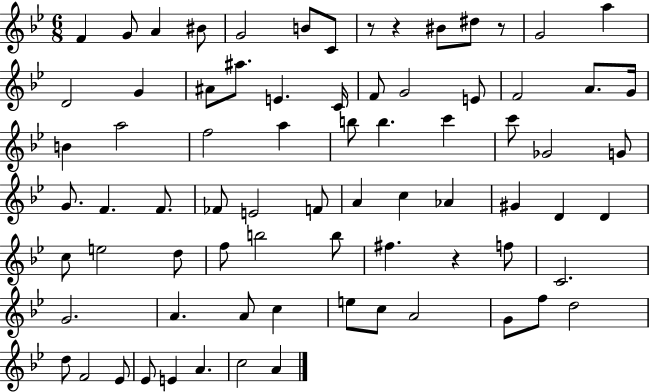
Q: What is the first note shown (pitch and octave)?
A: F4